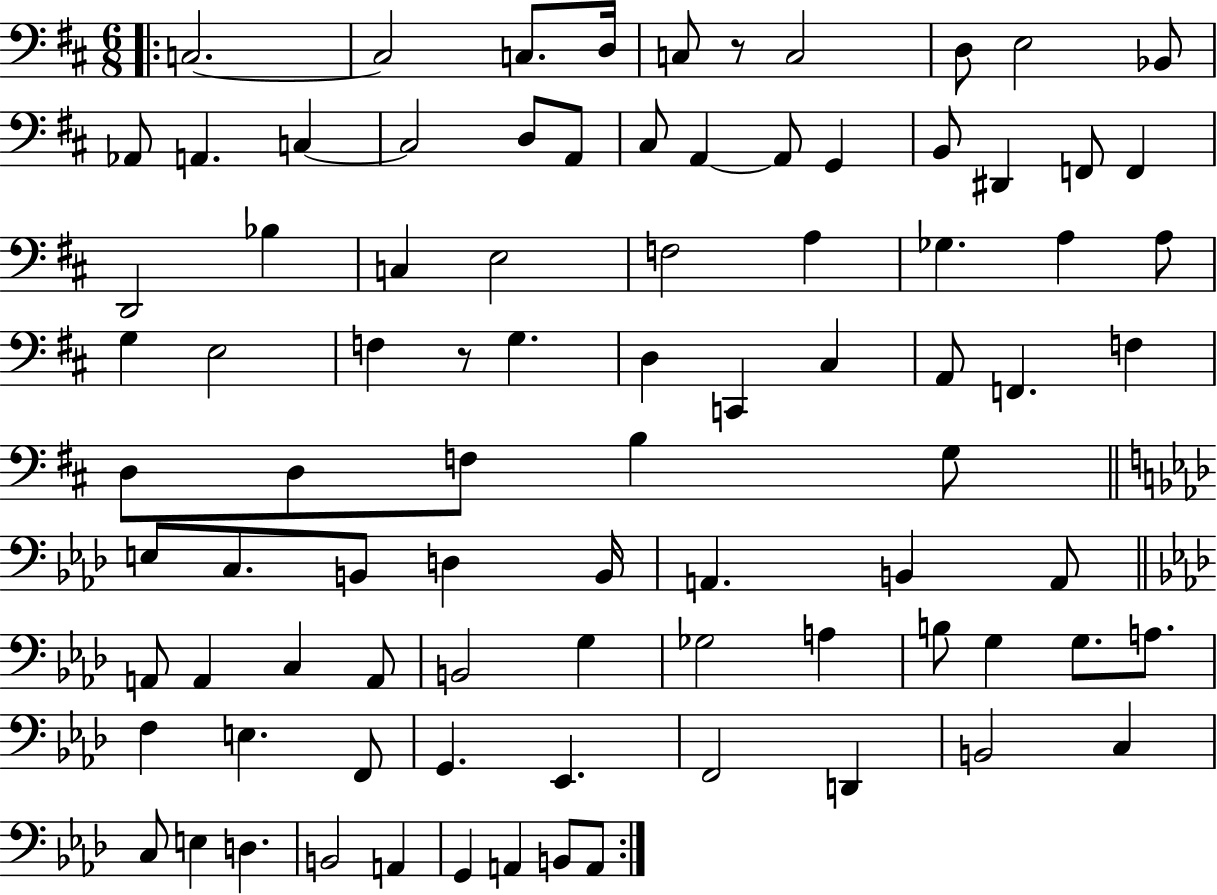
{
  \clef bass
  \numericTimeSignature
  \time 6/8
  \key d \major
  \repeat volta 2 { \bar ".|:" c2.~ | c2 c8. d16 | c8 r8 c2 | d8 e2 bes,8 | \break aes,8 a,4. c4~ | c2 d8 a,8 | cis8 a,4~ a,8 g,4 | b,8 dis,4 f,8 f,4 | \break d,2 bes4 | c4 e2 | f2 a4 | ges4. a4 a8 | \break g4 e2 | f4 r8 g4. | d4 c,4 cis4 | a,8 f,4. f4 | \break d8 d8 f8 b4 g8 | \bar "||" \break \key aes \major e8 c8. b,8 d4 b,16 | a,4. b,4 a,8 | \bar "||" \break \key aes \major a,8 a,4 c4 a,8 | b,2 g4 | ges2 a4 | b8 g4 g8. a8. | \break f4 e4. f,8 | g,4. ees,4. | f,2 d,4 | b,2 c4 | \break c8 e4 d4. | b,2 a,4 | g,4 a,4 b,8 a,8 | }
}